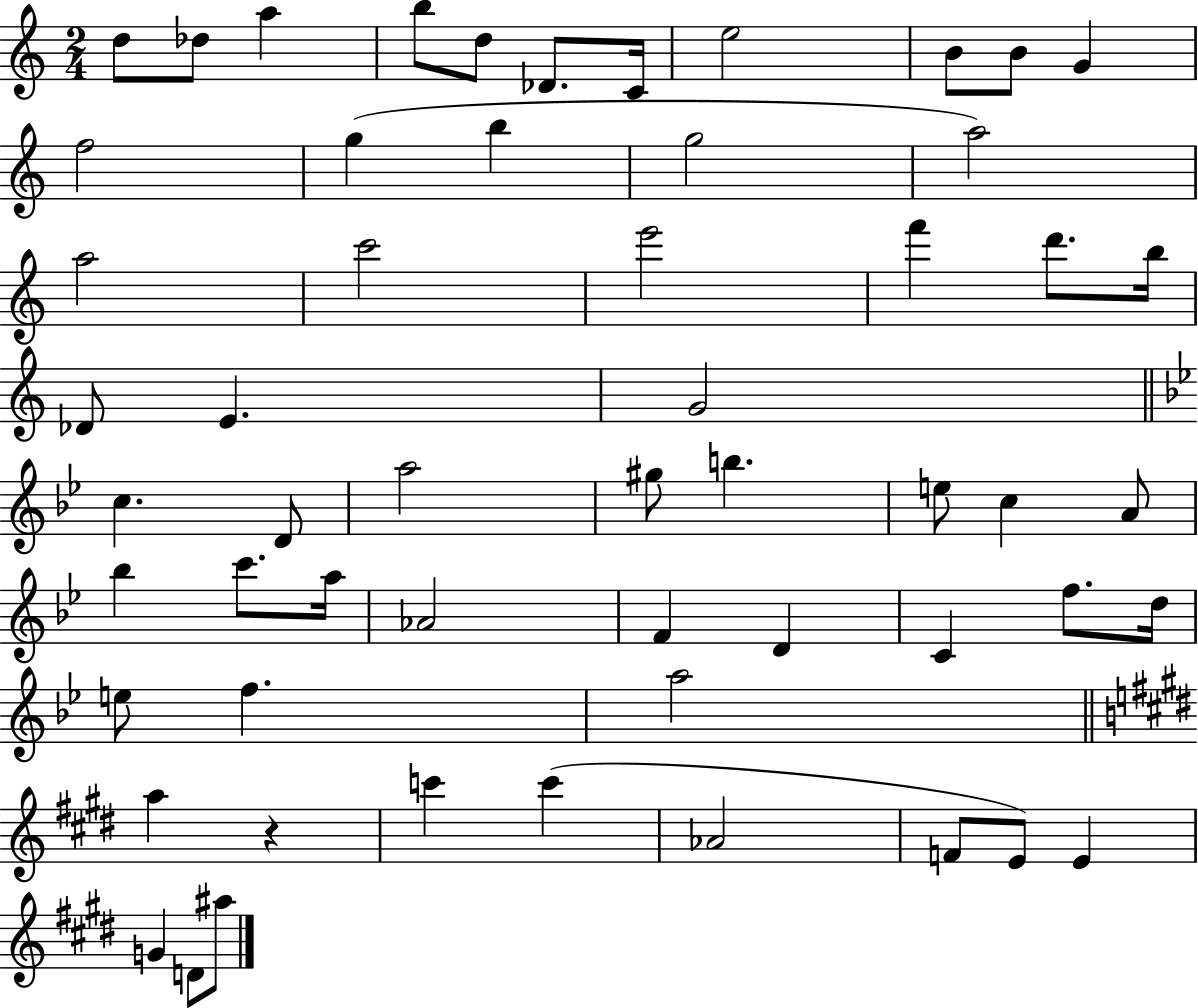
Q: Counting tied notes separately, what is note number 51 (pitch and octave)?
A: E4